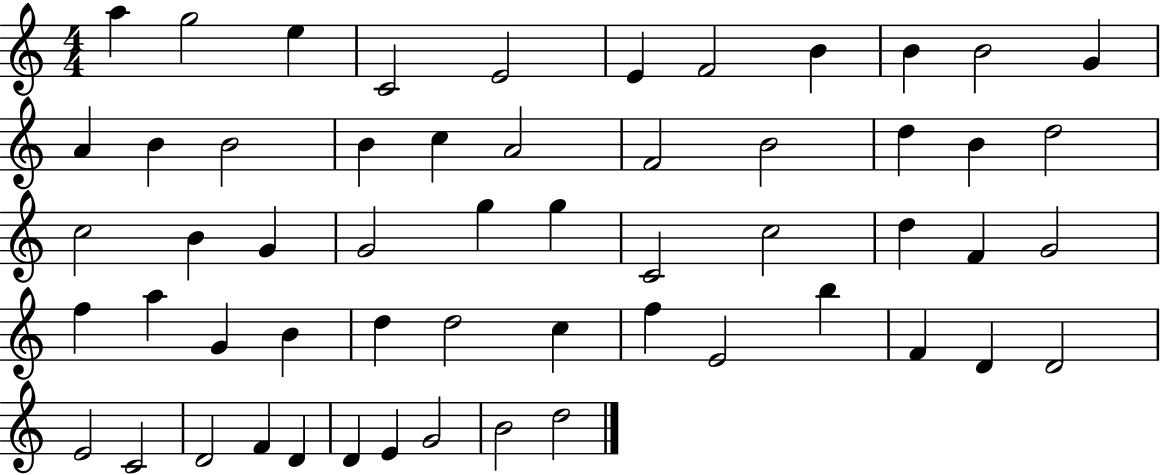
A5/q G5/h E5/q C4/h E4/h E4/q F4/h B4/q B4/q B4/h G4/q A4/q B4/q B4/h B4/q C5/q A4/h F4/h B4/h D5/q B4/q D5/h C5/h B4/q G4/q G4/h G5/q G5/q C4/h C5/h D5/q F4/q G4/h F5/q A5/q G4/q B4/q D5/q D5/h C5/q F5/q E4/h B5/q F4/q D4/q D4/h E4/h C4/h D4/h F4/q D4/q D4/q E4/q G4/h B4/h D5/h